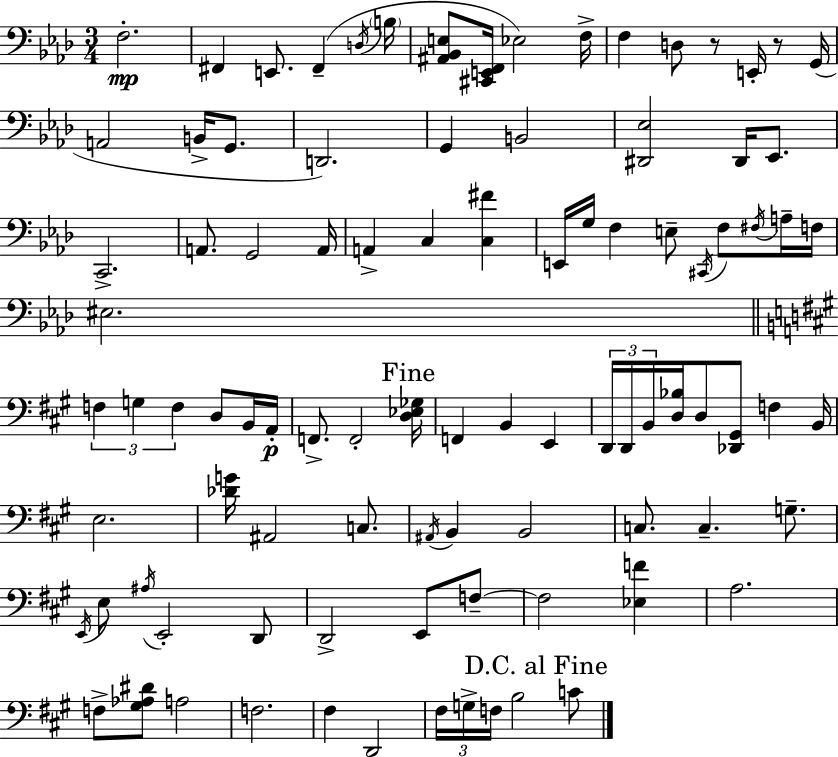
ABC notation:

X:1
T:
M:3/4
L:1/8
K:Ab clef=bass
!mp!.F,6 | ^F,,2 =E,,3/2 (!tenuto!^F,,2 {/=D,/2} =B,/2 | [^A,,B,,=E,] [^C,,=E,,F,,]/2 _E,4) !accent!F,/2 | F,2 =D, z .=E,,/2 z (G,,/2 |
=A,,4 !accent!=B,,/2 G,,3/2 | =D,,6) | G,,2 =B,,4 | [^D,,E,]4 ^D,,/2 E,,3/2 |
!accent!C,,6 | =A,,3/2 G,,4 =A,,/2 | !accent!=A,,2 C,2 [C,^F]2 | =E,,/2 G,/2 F,2 !tenuto!=E, {/^C,,/2} F, {/^F,/2} !tenuto!=A,/2 =F,/2 |
^E,6 ||
K:A clef=bass
(3=F,2 =G,2 =F,2 D, B,,/2 !p!.A,,/2 | !accent!=F,,3/2 .=F,,4 [D,_E,_G,]/2 "^Fine"| =F,,2 B,,2 E,,2 | (3D,,/2 D,,/2 B,,/2 [D,_B,]/2 D, [_D,,G,,] =F,2 =B,,/2 |
E,6 | [_D=G]/2 ^A,,4 =C,3/2 | {/^A,,/2} B,,2 B,,4 | =C,3/2 !tenuto!=C,3 !tenuto!=G,3/2 |
{/E,,/2} E, {/^A,/2} .E,,4 D,, | !accent!D,,4 E,, !tenuto!=F,- | =F,4 [_E,=F]2 | A,6 |
!accent!=F, [G,_A,^D] =A,4 | =F,6 | F,2 D,,4 | (3F,/2 !accent!=G,/2 =F,/2 B,4 =C "^D.C. al Fine"|]